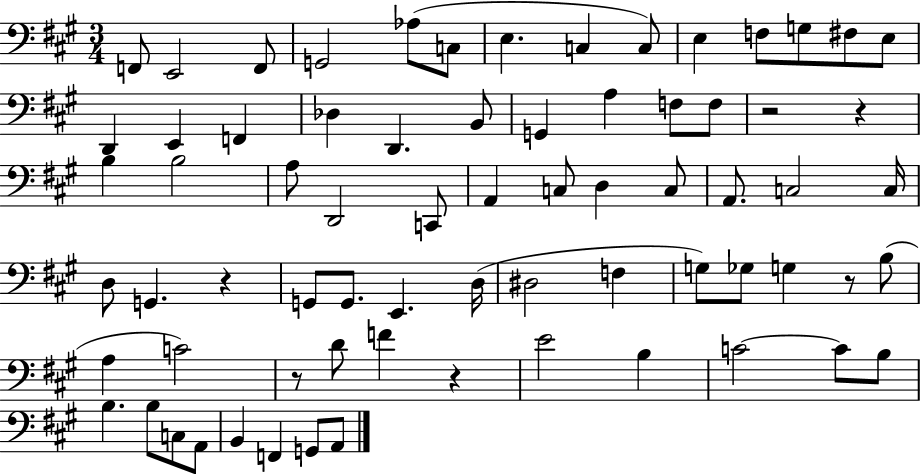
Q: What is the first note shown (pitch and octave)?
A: F2